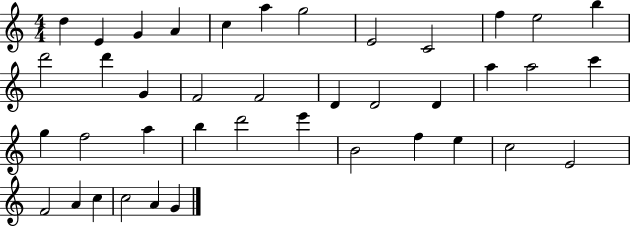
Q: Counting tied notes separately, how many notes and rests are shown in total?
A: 40